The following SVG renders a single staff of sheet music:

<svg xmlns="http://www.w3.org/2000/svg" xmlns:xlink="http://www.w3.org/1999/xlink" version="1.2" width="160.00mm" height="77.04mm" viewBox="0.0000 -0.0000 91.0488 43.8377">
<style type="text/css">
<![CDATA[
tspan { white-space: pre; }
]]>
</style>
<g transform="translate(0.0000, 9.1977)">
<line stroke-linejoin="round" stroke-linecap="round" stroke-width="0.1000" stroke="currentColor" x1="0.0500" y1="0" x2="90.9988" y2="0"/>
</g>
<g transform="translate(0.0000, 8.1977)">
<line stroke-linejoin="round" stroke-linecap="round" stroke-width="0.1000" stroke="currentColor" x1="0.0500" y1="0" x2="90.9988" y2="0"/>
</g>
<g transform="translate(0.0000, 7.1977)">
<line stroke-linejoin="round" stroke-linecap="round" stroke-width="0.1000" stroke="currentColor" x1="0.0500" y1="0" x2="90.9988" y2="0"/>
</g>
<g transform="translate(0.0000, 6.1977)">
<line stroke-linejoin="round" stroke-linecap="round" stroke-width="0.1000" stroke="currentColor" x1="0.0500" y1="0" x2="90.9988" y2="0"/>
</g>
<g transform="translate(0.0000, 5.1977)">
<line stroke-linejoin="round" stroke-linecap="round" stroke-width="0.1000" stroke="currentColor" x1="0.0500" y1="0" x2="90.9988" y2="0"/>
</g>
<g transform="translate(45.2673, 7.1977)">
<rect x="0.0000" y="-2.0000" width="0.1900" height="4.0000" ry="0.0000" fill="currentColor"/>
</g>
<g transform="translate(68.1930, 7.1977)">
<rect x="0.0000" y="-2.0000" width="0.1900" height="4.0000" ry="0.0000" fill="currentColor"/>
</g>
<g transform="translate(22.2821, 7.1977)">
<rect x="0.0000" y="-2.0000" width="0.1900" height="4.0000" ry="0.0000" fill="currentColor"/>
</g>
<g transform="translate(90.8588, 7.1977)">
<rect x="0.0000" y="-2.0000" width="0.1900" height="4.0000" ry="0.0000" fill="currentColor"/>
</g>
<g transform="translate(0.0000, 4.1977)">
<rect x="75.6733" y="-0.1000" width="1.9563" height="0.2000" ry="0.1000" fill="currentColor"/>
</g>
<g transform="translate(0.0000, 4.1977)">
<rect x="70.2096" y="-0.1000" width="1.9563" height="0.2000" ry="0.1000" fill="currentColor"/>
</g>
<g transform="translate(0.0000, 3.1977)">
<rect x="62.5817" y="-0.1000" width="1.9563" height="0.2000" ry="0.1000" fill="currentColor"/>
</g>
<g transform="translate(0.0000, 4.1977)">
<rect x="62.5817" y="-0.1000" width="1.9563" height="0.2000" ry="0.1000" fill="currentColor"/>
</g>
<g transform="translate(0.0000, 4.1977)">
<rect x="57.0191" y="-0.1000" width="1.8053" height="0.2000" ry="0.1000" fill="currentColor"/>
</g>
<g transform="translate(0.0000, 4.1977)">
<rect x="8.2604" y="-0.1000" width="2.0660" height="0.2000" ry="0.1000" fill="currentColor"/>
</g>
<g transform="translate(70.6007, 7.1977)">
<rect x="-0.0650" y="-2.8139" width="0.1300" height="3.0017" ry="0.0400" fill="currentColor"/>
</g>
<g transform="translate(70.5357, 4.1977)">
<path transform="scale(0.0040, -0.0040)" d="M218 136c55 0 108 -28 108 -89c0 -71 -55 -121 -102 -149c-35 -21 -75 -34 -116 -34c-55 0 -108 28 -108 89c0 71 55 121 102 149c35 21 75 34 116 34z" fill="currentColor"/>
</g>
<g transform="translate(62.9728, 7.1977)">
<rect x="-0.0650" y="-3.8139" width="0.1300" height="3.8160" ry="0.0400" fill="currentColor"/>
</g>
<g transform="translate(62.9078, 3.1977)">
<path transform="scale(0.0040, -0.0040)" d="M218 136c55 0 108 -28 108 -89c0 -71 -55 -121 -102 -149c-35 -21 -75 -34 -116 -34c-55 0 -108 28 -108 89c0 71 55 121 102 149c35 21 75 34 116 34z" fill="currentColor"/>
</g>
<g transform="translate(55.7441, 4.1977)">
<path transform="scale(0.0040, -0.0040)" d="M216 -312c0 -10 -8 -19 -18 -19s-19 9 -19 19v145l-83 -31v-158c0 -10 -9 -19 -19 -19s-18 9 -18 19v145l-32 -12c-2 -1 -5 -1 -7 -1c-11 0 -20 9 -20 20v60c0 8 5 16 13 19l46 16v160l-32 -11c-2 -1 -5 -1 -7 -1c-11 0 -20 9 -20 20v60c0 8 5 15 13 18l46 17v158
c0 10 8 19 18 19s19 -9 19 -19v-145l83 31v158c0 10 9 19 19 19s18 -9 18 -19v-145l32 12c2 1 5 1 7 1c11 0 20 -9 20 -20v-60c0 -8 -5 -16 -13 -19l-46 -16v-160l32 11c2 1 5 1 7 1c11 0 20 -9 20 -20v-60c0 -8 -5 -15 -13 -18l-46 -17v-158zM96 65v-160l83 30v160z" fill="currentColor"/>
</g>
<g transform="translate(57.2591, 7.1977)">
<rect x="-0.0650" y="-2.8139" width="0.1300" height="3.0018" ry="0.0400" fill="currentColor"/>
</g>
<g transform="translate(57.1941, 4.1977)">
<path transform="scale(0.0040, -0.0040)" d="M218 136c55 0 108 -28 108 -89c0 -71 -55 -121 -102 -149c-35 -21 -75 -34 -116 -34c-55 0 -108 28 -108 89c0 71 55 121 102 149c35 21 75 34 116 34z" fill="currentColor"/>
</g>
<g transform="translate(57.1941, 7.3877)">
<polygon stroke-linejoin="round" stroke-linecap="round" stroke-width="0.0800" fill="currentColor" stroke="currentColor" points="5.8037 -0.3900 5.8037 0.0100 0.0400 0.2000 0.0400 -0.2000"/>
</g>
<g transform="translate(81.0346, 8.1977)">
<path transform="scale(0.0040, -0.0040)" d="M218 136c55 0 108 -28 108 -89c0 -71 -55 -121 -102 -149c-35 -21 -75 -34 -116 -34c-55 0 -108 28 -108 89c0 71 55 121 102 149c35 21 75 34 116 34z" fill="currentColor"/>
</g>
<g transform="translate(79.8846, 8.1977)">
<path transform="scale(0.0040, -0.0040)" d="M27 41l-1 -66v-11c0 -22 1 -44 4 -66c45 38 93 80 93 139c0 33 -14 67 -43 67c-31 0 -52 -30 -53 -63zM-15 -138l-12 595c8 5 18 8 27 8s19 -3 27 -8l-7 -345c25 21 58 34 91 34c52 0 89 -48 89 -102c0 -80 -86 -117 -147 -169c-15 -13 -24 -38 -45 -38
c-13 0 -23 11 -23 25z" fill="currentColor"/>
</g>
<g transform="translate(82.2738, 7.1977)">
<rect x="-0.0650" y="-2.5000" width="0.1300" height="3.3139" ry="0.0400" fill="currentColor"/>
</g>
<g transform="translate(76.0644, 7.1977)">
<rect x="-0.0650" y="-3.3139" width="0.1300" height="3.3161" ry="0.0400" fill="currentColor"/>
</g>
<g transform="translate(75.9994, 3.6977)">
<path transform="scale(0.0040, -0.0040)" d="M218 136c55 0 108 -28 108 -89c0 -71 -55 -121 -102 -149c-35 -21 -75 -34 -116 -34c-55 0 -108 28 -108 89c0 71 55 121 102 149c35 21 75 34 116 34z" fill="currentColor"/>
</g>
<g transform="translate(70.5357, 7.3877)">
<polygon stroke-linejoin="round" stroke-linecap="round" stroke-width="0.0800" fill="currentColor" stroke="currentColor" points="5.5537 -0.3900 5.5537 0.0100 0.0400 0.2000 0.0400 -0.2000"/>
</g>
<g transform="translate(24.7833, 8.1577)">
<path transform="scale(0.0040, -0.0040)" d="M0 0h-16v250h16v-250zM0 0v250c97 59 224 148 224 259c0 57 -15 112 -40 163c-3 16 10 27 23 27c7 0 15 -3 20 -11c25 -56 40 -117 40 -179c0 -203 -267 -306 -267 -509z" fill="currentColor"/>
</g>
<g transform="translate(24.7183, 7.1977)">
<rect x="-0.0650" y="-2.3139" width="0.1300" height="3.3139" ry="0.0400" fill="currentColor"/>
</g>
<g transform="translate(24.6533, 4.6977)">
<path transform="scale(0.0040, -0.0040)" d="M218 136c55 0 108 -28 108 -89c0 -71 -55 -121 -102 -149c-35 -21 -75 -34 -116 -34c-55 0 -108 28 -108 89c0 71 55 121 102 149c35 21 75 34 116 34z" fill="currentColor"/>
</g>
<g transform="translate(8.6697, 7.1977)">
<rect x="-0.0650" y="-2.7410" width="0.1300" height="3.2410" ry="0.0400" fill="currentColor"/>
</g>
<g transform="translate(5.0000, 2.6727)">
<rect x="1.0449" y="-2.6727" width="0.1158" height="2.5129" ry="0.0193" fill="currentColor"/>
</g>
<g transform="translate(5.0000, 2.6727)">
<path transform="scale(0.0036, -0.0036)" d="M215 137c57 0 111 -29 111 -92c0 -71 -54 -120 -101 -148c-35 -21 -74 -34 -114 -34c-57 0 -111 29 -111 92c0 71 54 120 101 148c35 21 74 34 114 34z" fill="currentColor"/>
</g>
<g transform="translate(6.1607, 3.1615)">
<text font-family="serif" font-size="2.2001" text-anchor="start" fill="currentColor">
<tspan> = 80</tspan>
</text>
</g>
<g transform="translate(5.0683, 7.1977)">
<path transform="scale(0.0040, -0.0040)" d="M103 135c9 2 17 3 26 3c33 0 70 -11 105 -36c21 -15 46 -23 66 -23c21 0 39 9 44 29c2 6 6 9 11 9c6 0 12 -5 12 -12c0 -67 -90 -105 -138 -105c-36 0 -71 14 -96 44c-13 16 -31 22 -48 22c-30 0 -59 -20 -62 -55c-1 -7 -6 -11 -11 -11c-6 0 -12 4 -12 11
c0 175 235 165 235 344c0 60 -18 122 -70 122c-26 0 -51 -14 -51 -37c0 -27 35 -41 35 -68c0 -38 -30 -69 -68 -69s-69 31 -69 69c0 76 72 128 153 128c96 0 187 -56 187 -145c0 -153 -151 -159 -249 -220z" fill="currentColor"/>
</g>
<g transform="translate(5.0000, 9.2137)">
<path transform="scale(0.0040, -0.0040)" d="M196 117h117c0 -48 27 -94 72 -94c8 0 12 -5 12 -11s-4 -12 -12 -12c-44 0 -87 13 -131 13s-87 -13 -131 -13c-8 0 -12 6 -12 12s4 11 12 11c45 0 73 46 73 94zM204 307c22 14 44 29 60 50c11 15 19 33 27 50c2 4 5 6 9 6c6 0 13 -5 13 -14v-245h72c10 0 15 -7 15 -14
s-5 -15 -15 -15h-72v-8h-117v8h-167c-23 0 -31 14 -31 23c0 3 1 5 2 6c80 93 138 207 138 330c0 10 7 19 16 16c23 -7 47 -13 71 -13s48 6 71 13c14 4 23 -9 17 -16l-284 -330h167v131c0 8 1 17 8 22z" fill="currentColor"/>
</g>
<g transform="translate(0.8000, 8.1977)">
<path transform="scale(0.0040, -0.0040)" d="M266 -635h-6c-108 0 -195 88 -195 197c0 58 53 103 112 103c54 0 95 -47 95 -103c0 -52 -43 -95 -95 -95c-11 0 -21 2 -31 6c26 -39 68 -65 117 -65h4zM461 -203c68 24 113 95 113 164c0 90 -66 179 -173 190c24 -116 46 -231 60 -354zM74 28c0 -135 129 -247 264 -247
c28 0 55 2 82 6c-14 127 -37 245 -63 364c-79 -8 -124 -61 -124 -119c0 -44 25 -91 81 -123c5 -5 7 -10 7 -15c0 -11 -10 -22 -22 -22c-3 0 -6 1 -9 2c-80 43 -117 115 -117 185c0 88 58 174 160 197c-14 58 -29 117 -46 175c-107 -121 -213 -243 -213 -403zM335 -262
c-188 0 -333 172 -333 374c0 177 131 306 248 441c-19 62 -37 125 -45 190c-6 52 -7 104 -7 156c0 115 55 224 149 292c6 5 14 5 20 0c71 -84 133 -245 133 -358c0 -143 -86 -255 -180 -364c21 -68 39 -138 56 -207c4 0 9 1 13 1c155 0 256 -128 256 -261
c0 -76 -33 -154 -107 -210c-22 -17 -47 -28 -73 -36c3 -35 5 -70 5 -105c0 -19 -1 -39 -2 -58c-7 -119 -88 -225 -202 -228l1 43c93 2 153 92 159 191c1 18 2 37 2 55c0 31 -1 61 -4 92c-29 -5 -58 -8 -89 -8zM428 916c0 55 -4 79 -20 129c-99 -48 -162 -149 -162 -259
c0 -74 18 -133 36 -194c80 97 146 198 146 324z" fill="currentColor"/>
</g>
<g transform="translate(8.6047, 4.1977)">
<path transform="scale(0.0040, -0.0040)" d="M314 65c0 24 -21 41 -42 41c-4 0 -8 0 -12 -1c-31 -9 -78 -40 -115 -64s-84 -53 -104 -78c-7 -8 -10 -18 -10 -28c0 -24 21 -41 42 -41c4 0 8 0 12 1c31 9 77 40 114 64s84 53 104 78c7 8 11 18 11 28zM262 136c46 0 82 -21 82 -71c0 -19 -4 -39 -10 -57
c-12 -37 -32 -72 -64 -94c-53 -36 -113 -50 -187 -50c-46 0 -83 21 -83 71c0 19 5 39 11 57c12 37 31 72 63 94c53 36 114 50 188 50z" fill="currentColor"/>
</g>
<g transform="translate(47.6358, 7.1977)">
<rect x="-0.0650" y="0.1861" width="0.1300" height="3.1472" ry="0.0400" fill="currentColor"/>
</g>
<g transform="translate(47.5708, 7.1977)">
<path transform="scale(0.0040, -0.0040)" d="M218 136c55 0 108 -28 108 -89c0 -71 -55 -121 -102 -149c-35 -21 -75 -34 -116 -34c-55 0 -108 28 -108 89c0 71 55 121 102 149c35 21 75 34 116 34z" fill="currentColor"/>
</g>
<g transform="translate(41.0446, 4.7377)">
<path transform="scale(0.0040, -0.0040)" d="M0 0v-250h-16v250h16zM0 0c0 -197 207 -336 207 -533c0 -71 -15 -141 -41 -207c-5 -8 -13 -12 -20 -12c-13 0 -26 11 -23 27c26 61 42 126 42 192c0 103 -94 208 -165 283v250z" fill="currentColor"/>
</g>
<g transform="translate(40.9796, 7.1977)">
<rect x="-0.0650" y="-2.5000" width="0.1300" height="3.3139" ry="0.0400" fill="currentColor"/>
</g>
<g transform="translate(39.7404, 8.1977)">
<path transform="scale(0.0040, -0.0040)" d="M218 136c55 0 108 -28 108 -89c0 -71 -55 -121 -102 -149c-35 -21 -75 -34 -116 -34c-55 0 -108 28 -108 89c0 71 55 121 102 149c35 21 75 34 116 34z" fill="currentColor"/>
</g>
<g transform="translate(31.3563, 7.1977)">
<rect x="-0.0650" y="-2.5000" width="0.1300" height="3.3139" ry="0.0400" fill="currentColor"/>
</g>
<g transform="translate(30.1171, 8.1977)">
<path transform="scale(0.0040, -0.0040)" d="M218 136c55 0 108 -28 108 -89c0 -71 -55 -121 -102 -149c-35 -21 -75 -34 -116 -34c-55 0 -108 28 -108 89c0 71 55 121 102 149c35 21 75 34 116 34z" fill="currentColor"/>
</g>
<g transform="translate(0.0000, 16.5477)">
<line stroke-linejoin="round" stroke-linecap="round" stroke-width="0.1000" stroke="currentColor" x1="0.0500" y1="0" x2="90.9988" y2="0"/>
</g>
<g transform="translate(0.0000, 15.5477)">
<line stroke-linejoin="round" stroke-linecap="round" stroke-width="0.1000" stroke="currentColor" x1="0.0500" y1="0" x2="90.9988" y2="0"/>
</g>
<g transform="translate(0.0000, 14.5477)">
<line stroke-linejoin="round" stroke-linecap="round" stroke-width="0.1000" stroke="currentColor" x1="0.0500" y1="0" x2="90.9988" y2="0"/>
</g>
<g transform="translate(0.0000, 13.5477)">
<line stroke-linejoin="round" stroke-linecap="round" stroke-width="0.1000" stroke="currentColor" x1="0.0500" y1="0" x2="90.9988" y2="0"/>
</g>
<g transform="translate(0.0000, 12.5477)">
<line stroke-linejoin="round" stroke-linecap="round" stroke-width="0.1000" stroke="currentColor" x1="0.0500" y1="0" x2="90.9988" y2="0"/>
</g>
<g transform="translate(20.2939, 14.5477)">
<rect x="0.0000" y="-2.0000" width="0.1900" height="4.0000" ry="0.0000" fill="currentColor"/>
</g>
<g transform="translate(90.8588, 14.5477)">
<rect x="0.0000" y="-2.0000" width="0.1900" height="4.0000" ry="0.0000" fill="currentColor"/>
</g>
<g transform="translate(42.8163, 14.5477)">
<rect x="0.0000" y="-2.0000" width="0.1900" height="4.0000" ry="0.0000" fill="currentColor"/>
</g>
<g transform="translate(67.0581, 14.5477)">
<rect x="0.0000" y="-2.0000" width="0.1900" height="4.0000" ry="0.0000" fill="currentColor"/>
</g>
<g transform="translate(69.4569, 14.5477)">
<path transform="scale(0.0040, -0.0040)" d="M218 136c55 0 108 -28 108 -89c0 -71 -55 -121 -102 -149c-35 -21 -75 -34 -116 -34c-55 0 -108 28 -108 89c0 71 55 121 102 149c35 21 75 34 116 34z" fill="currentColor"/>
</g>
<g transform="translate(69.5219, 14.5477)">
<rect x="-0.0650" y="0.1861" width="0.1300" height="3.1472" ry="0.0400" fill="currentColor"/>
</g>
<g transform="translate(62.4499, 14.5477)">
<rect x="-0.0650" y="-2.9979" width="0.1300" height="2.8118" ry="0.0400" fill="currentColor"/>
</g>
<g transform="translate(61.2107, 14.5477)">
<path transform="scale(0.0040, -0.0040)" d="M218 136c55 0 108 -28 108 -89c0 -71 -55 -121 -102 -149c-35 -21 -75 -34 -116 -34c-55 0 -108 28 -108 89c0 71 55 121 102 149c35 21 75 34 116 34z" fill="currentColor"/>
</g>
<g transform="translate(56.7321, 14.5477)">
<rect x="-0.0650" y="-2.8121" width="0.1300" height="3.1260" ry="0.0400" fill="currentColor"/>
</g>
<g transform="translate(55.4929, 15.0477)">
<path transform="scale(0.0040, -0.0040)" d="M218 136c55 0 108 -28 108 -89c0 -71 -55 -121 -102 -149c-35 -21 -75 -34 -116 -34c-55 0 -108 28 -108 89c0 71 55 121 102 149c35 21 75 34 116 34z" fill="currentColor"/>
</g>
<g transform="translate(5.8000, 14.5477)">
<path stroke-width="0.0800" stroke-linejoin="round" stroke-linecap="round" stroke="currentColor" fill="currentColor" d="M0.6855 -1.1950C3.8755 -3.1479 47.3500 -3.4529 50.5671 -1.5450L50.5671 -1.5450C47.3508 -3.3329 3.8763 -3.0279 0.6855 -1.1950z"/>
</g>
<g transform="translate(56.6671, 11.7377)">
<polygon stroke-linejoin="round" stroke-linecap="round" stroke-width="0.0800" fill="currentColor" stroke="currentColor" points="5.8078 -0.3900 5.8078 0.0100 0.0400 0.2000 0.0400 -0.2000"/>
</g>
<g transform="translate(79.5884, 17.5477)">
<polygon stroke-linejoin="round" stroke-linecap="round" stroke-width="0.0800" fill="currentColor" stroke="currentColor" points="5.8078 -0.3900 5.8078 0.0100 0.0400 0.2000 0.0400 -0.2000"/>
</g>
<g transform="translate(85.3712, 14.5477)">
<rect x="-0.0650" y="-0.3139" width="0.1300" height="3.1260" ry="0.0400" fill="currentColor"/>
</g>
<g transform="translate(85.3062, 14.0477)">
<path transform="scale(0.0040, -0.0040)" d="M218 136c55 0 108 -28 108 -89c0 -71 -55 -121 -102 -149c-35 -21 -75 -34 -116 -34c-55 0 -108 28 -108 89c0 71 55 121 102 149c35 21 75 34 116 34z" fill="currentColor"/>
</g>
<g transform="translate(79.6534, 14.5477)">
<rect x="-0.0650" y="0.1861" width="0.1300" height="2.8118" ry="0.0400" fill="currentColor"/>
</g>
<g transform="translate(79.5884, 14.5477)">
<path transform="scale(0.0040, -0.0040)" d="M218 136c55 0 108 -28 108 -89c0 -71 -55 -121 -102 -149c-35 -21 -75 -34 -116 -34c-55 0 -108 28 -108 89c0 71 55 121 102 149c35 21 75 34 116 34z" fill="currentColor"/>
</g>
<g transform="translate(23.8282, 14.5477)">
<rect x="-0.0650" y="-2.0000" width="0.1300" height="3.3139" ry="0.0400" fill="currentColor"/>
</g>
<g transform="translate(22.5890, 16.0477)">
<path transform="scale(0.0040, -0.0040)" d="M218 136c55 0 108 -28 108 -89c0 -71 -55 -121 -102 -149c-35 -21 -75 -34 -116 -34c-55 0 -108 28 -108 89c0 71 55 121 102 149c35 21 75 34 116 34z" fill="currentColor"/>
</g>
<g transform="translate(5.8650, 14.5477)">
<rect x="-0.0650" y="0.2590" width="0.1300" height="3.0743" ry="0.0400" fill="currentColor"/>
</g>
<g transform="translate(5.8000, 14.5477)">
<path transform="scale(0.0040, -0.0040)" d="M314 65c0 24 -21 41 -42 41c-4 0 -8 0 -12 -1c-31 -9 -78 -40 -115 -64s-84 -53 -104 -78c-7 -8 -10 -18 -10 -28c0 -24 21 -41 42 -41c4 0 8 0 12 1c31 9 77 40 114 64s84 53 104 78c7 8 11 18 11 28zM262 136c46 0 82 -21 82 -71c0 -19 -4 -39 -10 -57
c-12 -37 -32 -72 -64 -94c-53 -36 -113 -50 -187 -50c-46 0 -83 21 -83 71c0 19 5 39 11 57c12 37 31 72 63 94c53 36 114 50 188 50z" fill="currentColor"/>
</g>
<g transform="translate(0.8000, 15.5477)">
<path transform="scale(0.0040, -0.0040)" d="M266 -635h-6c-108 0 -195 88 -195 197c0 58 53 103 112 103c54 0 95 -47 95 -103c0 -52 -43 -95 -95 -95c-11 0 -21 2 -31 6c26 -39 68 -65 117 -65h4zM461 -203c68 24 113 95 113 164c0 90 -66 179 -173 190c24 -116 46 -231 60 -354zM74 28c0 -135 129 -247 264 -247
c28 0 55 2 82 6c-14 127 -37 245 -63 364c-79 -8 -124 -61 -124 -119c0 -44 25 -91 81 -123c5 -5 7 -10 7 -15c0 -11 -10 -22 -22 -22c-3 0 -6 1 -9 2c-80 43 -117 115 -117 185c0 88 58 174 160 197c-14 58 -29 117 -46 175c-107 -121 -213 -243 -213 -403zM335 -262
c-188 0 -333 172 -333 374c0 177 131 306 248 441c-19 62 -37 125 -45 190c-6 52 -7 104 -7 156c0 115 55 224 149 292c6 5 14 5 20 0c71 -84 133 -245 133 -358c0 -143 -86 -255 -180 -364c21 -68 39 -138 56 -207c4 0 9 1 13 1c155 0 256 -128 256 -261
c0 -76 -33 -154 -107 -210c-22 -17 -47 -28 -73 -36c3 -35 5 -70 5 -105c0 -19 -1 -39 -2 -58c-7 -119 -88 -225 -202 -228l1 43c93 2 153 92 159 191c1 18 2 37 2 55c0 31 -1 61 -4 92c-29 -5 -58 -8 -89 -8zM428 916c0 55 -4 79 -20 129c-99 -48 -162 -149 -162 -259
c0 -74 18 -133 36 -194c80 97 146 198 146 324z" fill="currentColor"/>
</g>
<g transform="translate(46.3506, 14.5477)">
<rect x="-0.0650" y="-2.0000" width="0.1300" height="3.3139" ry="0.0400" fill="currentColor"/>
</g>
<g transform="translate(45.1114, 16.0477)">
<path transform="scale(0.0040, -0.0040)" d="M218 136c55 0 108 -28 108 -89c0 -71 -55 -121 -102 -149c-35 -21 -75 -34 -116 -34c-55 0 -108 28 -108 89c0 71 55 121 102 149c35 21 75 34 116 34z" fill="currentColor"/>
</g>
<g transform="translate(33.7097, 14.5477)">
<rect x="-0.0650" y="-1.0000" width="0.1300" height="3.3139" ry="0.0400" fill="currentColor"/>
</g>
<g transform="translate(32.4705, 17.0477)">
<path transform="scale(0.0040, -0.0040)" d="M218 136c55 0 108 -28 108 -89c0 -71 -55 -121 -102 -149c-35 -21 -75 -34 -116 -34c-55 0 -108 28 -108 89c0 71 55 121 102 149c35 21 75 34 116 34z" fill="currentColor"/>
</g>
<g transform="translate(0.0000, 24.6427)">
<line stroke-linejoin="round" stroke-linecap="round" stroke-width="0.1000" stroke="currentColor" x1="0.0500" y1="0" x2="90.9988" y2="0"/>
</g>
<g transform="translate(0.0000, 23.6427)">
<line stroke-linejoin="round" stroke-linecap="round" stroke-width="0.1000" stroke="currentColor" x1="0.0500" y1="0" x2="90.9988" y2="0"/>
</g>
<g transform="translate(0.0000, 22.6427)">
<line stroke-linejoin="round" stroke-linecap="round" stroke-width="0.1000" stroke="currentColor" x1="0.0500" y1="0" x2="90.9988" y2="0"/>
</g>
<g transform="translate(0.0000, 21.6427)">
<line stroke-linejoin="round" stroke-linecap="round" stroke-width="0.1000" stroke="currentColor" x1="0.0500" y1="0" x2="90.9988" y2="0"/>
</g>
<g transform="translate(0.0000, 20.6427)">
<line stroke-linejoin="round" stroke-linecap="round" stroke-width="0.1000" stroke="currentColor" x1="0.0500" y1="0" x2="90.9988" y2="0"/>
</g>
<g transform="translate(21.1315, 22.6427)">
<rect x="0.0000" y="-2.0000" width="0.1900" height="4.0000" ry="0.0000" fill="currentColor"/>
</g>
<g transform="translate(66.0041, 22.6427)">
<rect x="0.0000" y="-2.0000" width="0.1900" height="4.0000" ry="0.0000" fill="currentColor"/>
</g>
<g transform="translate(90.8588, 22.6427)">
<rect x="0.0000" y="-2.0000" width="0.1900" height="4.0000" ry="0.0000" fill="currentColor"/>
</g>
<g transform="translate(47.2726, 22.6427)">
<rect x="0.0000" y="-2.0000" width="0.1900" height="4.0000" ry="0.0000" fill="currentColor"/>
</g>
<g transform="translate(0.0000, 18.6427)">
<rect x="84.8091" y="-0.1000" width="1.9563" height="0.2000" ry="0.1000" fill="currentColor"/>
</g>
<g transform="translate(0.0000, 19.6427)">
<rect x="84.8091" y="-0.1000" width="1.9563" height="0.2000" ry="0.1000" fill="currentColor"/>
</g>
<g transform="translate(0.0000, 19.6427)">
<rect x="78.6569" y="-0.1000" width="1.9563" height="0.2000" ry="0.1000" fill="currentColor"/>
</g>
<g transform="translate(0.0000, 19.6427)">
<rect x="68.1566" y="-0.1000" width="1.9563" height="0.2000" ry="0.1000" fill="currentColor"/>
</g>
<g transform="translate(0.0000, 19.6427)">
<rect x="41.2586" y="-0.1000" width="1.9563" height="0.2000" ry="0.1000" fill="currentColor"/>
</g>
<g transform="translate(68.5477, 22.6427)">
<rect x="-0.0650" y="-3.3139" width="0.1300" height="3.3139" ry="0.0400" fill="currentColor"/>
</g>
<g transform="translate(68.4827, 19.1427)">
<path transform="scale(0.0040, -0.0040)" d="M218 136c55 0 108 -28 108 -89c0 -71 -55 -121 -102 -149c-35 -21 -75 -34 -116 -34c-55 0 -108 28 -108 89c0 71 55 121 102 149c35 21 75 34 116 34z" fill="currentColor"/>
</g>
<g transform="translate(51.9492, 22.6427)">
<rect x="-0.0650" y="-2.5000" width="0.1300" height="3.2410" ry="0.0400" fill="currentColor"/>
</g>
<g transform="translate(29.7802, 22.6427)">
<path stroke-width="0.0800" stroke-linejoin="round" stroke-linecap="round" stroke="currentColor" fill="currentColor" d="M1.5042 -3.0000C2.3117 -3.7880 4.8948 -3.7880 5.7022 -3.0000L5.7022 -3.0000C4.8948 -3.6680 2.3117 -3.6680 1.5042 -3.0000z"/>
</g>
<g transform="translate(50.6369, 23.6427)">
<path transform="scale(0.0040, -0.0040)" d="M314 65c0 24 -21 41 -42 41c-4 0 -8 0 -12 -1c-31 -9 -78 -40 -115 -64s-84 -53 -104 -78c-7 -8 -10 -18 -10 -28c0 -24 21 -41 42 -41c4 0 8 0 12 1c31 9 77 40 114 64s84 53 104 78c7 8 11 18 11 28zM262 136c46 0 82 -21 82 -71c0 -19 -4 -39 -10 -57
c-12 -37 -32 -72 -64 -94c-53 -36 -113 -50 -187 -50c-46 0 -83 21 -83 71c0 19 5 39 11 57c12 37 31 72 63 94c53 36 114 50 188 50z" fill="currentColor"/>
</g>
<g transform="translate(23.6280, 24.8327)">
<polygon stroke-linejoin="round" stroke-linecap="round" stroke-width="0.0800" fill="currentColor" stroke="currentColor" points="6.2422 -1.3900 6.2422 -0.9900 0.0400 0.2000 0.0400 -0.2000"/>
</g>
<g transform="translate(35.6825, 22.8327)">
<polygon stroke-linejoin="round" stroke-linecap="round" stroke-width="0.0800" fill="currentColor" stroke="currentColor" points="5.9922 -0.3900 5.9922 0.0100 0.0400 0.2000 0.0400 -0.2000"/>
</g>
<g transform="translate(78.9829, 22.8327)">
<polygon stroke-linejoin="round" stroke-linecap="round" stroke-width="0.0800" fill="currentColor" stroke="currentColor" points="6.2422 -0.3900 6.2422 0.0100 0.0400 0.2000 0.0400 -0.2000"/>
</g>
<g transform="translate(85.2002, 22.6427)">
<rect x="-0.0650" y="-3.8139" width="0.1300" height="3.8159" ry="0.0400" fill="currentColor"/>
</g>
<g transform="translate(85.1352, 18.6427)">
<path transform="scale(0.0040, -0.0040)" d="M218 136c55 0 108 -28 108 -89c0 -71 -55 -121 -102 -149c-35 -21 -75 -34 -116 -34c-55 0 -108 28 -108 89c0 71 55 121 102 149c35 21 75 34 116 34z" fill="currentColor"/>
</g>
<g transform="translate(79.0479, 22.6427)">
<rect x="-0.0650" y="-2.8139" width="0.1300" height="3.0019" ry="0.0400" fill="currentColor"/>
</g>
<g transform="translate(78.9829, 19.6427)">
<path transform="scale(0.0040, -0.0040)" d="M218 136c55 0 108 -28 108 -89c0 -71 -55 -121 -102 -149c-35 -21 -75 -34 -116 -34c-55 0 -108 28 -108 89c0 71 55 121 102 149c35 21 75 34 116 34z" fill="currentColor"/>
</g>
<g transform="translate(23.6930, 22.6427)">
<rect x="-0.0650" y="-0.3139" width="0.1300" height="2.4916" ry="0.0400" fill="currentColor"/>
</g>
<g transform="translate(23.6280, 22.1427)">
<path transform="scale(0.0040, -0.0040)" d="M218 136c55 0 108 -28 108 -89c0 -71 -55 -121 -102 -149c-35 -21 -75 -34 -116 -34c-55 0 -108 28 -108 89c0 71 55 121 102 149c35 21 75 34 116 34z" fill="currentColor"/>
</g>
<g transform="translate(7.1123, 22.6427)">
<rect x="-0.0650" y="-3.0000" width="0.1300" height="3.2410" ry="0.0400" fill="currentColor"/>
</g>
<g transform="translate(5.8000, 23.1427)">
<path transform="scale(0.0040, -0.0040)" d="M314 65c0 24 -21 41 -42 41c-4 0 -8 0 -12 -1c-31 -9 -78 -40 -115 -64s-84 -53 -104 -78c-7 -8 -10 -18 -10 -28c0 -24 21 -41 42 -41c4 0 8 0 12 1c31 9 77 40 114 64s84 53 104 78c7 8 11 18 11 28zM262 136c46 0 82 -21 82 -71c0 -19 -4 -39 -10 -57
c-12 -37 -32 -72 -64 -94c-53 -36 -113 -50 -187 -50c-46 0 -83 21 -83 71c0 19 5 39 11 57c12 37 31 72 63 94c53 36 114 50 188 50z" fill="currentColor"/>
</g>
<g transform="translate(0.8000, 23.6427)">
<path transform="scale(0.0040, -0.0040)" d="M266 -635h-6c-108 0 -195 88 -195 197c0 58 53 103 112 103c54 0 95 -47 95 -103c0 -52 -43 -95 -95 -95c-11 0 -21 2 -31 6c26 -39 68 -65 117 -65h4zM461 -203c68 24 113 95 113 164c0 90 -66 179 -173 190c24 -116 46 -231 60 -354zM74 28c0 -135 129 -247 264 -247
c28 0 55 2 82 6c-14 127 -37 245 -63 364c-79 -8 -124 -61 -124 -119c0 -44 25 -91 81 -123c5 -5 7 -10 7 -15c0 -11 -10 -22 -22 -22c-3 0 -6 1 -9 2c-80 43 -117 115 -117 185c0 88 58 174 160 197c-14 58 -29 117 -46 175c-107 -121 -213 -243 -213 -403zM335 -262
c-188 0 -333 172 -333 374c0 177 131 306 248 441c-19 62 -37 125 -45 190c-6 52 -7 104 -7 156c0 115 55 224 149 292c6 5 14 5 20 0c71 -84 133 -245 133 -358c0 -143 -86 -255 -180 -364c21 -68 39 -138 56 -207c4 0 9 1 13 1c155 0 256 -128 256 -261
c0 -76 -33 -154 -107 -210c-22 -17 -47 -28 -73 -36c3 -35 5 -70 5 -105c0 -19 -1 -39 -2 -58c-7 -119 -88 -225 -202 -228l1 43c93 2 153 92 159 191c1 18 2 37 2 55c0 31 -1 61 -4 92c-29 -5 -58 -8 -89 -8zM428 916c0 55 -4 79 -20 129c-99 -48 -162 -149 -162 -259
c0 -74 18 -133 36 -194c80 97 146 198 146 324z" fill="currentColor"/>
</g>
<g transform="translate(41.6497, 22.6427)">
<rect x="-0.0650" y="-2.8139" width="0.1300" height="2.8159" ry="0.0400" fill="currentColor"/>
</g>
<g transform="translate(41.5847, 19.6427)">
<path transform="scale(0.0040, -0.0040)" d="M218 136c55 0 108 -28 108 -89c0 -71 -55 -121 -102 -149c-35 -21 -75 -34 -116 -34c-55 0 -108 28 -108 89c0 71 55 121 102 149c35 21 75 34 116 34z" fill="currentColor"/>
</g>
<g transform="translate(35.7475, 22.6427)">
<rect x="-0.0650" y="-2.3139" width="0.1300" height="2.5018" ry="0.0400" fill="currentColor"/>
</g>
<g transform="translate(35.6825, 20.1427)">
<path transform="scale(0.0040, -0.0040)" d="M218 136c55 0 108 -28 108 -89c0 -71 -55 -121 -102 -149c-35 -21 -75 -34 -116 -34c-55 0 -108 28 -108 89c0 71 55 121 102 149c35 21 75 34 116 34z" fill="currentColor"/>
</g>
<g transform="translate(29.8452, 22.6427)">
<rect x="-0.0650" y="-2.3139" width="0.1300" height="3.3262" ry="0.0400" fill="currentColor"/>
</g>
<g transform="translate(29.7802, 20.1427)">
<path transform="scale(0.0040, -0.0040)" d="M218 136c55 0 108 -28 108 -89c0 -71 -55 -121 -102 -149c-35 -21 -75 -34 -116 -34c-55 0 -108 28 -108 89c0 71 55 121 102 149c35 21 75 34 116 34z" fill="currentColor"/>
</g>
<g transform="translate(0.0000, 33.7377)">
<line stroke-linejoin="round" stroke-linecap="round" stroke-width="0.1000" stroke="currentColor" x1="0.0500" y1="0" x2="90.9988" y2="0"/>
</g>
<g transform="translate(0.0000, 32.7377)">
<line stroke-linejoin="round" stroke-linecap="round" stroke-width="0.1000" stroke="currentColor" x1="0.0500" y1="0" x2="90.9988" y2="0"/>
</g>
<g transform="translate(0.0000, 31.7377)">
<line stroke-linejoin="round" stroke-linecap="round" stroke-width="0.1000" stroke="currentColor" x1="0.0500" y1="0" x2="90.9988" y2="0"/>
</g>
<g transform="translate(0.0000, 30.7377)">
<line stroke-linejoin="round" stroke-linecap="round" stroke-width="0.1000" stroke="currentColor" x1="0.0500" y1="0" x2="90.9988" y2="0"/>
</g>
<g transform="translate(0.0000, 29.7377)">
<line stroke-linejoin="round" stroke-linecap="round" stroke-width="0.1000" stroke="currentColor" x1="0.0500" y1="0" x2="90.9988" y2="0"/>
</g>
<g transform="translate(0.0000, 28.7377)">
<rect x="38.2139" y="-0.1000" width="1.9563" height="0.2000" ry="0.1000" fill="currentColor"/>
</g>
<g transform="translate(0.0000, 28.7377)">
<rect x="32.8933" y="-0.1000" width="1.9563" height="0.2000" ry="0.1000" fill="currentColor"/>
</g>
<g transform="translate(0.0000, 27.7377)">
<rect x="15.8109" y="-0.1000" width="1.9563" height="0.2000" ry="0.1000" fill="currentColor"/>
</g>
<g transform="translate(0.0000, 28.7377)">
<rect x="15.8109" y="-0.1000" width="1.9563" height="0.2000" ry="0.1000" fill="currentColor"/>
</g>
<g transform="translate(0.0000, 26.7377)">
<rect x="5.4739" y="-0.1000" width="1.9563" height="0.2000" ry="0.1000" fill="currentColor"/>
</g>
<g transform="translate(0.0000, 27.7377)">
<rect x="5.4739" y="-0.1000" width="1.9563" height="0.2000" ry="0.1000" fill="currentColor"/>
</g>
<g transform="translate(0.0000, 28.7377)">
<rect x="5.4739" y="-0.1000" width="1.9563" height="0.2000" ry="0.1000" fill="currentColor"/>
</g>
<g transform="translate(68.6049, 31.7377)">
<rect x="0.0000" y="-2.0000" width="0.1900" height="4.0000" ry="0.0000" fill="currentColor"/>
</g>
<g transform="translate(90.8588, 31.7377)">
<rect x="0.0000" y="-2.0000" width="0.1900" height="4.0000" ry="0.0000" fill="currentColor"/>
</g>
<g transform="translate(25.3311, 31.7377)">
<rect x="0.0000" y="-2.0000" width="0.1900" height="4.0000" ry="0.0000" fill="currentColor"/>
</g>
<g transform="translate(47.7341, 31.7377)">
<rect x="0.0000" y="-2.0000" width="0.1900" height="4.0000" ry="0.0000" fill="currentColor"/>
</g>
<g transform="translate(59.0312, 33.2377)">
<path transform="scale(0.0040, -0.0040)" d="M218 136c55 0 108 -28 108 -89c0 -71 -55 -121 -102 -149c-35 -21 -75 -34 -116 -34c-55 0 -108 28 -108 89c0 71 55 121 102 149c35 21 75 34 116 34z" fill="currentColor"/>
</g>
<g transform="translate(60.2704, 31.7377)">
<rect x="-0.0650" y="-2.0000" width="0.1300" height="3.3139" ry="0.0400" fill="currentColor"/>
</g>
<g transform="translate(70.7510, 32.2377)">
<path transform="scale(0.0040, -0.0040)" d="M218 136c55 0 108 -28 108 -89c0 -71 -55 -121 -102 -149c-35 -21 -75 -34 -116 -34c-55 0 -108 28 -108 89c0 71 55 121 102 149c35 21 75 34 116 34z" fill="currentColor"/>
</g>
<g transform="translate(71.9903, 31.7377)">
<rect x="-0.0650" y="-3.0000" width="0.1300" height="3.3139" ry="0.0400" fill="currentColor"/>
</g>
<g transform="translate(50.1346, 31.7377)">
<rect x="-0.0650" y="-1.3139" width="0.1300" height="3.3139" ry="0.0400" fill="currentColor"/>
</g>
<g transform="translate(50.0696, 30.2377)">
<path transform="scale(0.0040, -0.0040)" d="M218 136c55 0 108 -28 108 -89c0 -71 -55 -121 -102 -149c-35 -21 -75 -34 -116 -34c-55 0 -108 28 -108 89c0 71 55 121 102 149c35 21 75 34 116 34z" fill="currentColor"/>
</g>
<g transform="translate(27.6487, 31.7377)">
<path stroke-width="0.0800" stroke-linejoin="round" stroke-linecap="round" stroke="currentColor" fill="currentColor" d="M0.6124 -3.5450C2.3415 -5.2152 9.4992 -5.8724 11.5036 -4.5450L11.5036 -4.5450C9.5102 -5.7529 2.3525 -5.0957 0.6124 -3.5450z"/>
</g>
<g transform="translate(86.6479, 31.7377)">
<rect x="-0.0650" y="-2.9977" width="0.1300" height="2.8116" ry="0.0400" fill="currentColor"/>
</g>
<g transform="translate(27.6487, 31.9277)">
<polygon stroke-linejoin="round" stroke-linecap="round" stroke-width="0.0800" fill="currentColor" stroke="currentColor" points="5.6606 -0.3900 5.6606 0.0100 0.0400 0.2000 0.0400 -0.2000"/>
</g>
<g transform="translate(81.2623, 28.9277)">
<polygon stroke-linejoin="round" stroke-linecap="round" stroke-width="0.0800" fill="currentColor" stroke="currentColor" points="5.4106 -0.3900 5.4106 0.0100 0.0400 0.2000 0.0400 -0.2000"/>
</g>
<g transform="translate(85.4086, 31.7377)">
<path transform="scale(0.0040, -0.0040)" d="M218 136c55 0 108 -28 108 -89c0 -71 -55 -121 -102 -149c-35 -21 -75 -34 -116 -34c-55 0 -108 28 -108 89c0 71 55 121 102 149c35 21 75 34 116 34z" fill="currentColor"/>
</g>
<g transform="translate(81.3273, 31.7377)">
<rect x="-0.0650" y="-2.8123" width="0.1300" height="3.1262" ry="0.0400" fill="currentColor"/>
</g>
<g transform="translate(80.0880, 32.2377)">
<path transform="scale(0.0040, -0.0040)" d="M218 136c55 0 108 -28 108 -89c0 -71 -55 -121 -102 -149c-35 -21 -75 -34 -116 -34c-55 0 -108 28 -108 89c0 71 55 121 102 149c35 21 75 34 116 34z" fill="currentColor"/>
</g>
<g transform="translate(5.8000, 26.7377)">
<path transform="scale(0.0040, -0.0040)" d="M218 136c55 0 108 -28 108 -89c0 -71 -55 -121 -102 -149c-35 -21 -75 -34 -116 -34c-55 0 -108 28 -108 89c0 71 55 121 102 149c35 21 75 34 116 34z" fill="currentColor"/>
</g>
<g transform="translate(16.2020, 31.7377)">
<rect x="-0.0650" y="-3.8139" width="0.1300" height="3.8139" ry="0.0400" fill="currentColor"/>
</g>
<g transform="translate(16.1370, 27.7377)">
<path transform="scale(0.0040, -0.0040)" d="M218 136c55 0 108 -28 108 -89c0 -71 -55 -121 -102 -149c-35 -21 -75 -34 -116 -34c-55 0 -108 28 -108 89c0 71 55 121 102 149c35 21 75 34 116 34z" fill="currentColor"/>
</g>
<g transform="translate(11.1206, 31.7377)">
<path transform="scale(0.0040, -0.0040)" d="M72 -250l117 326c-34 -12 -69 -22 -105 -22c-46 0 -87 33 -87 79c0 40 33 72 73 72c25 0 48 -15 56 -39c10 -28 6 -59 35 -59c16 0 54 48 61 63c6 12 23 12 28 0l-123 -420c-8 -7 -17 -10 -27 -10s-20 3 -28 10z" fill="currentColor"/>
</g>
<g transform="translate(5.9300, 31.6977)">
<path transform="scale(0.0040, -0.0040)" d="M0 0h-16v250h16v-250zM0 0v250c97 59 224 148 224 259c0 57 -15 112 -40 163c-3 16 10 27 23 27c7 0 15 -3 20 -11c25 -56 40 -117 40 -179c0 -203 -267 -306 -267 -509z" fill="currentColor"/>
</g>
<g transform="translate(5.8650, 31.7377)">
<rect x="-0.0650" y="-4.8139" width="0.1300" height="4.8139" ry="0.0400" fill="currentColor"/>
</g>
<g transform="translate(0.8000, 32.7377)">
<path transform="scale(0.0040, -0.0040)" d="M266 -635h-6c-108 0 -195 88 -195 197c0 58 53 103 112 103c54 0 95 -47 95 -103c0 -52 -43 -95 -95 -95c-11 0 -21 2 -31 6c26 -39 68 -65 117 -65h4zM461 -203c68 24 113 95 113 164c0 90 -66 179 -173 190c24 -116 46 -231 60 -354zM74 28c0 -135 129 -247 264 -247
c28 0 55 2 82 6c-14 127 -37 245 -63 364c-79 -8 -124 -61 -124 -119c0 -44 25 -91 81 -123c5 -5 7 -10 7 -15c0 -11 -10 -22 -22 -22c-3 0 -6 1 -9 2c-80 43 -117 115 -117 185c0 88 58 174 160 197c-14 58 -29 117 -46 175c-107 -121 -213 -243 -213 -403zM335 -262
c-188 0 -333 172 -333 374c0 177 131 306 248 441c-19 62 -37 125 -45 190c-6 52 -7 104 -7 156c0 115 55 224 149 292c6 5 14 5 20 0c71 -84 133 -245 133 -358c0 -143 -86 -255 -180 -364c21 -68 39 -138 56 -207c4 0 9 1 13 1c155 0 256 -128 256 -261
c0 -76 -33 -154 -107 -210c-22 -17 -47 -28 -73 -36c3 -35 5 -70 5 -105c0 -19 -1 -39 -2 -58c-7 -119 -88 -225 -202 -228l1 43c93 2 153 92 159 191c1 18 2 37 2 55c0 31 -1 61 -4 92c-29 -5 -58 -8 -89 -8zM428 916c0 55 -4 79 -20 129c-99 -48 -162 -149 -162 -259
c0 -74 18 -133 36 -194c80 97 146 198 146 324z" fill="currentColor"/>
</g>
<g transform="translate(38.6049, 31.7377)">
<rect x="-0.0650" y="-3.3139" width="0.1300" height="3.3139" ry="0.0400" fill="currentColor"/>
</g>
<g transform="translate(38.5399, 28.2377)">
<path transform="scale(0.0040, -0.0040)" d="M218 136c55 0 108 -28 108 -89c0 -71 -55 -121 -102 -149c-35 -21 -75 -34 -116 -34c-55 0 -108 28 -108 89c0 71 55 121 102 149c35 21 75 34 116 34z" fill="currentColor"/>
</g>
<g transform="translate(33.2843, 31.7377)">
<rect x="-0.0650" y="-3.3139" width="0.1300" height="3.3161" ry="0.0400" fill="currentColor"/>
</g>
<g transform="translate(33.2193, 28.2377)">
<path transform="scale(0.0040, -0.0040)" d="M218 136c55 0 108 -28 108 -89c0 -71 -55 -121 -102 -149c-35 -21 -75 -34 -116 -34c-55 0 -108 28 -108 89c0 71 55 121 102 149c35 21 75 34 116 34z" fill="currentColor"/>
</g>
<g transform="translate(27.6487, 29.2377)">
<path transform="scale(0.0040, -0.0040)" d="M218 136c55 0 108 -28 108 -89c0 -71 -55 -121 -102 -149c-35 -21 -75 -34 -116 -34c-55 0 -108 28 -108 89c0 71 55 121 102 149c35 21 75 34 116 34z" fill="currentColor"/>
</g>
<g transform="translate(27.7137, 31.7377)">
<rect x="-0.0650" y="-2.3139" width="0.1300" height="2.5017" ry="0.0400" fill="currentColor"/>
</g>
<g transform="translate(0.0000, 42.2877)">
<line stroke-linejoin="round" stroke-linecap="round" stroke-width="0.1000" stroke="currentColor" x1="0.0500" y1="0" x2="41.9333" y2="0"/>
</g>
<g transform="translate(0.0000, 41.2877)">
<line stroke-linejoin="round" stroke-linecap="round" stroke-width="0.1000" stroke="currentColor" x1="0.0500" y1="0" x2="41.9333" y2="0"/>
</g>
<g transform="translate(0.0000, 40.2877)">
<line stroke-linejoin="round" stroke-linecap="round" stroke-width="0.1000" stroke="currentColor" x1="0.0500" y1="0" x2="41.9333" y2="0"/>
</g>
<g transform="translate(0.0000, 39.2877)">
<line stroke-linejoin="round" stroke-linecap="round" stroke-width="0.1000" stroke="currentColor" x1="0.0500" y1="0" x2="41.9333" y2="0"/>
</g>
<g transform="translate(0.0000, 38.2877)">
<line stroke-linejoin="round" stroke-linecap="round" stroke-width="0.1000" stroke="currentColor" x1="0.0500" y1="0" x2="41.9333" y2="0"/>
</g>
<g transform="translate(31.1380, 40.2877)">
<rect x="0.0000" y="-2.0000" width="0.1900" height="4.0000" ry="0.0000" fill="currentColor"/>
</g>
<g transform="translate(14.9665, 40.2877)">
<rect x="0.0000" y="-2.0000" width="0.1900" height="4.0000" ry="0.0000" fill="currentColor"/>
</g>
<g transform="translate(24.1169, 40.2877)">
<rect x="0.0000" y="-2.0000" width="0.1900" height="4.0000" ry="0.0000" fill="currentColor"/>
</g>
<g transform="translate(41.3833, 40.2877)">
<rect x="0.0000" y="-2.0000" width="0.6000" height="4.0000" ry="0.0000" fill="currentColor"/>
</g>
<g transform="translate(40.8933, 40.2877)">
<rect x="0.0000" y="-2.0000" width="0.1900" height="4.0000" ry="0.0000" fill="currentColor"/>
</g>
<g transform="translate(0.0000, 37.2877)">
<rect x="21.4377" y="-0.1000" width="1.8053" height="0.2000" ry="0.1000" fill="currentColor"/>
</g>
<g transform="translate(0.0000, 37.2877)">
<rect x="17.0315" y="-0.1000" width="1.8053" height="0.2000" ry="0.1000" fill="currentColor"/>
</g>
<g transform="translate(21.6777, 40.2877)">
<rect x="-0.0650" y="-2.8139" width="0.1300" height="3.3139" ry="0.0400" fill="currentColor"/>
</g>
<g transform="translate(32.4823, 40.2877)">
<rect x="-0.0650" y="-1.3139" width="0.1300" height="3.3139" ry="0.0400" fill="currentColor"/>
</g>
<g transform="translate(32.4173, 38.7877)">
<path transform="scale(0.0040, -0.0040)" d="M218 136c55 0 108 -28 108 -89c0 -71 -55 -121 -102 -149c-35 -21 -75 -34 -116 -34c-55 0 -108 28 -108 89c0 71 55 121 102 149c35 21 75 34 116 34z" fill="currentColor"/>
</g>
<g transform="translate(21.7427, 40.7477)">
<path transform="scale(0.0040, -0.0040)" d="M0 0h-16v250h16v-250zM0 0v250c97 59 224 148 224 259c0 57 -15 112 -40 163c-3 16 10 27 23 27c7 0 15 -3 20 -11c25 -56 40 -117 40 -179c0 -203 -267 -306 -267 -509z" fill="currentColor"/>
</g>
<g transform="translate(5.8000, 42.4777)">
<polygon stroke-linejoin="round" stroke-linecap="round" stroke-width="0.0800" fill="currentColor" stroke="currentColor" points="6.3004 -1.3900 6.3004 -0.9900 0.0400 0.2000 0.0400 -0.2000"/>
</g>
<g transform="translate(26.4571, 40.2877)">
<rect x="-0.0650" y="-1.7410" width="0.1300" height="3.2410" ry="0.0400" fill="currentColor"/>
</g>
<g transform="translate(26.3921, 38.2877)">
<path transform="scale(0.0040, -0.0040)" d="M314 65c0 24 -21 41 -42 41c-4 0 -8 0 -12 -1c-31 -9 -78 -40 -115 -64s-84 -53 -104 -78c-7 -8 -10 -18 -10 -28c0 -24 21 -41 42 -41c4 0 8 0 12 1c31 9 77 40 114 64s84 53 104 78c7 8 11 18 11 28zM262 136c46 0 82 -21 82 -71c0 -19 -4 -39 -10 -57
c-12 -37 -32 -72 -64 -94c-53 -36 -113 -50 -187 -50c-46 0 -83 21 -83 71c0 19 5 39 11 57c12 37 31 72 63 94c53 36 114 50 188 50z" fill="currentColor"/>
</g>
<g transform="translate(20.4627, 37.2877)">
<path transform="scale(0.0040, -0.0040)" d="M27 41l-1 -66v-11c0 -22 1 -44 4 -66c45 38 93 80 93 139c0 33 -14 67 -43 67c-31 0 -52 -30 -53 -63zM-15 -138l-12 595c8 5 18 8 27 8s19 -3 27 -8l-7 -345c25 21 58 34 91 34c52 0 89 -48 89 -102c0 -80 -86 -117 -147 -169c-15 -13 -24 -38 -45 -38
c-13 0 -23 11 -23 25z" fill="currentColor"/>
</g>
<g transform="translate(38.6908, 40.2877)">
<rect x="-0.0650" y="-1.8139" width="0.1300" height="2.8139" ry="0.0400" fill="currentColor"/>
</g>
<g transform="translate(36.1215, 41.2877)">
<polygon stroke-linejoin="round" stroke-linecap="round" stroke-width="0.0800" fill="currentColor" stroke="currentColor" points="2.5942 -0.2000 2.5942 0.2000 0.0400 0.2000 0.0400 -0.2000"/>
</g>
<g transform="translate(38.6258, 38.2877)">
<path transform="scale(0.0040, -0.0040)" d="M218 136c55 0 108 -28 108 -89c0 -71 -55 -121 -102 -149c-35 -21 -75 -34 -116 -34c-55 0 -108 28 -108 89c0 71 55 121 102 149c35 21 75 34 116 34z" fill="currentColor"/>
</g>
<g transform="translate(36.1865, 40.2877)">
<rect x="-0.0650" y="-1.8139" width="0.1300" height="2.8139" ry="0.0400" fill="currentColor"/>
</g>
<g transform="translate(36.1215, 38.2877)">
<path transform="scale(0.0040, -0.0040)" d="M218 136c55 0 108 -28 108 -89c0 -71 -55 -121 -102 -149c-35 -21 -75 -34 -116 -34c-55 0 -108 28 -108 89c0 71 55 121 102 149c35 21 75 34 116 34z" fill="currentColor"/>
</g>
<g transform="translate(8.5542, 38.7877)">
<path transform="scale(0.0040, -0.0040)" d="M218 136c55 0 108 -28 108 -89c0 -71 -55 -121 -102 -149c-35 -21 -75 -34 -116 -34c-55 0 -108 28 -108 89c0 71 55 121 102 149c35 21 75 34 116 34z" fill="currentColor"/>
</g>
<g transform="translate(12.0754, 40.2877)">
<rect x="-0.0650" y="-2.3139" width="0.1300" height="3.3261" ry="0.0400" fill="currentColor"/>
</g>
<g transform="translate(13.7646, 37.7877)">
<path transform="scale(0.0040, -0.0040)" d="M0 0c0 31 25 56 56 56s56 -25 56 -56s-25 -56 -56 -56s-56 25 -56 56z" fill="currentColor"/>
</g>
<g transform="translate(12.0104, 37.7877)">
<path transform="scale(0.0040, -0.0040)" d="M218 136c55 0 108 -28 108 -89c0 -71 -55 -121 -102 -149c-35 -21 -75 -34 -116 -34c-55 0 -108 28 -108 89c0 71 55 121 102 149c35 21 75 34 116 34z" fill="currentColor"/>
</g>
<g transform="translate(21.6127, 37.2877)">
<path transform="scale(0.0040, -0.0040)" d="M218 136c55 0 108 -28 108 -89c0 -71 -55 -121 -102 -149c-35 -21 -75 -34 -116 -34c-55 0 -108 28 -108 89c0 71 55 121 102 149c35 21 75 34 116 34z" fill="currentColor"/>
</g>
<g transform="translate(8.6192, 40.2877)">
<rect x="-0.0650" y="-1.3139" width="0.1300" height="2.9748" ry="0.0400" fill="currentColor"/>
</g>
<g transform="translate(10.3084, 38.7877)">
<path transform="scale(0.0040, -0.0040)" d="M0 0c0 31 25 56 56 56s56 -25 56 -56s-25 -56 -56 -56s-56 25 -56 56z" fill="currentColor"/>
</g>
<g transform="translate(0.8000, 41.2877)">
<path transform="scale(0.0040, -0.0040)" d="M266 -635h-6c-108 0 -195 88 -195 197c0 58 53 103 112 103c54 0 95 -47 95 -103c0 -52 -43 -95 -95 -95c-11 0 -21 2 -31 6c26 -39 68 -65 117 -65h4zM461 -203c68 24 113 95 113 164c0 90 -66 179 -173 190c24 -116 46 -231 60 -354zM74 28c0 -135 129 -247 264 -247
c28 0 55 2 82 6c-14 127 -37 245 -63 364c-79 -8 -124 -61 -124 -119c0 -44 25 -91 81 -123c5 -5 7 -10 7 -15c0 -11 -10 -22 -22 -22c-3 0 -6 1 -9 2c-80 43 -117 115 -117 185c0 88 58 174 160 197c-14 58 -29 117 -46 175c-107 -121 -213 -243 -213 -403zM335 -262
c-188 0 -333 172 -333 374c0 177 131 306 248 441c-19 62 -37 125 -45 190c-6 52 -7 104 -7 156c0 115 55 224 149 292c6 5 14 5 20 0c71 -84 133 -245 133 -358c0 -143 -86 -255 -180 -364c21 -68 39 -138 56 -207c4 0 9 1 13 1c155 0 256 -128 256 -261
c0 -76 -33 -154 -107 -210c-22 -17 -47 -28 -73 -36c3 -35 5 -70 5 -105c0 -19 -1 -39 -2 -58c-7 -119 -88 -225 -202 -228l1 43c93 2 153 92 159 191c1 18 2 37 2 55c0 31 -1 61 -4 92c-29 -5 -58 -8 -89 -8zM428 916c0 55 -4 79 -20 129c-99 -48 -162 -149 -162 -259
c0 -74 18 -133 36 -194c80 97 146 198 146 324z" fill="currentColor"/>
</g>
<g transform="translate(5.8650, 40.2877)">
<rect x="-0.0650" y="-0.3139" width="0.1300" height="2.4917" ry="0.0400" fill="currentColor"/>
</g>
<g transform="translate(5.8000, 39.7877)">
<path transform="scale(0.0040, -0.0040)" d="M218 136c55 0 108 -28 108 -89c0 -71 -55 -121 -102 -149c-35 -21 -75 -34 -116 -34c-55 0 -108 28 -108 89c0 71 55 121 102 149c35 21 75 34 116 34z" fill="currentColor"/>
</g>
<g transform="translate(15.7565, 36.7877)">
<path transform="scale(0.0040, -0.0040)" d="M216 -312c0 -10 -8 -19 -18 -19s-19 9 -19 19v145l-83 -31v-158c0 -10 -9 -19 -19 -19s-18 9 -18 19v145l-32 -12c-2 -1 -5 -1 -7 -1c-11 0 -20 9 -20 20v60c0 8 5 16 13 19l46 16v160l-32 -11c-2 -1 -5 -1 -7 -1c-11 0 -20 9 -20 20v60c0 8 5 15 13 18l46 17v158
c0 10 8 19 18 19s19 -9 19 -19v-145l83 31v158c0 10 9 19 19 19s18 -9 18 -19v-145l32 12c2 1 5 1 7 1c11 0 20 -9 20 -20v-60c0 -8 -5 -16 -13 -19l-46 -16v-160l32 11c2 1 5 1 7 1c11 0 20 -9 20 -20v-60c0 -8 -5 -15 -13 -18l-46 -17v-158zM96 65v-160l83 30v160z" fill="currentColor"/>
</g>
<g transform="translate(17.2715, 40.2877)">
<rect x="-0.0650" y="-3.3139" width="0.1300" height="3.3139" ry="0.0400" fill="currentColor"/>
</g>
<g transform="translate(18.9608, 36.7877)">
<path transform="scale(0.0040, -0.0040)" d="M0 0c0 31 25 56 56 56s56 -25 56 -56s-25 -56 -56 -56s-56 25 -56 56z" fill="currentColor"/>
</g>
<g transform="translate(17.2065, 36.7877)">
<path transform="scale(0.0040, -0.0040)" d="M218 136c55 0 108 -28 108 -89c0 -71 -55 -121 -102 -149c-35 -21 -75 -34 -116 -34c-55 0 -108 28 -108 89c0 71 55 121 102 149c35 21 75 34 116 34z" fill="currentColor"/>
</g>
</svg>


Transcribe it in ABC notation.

X:1
T:
M:2/4
L:1/8
Q:1/4=80
K:C
a4 | g G2 G | B2 ^a c' | a b _G2 |
(B4 | F2 D2 | F2 A) B | B2 B c |
A4 | c g- g a | G4 | b2 a c' |
e' z c'2 | (g b b2) | e2 F2 | A2 A B |
c e3/2 g3/2 | ^b3 _a | f4 | e2 f f |]